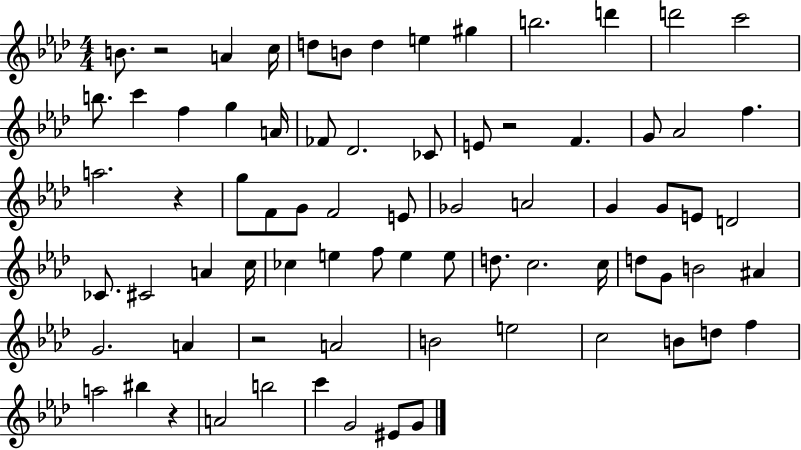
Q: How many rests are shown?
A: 5